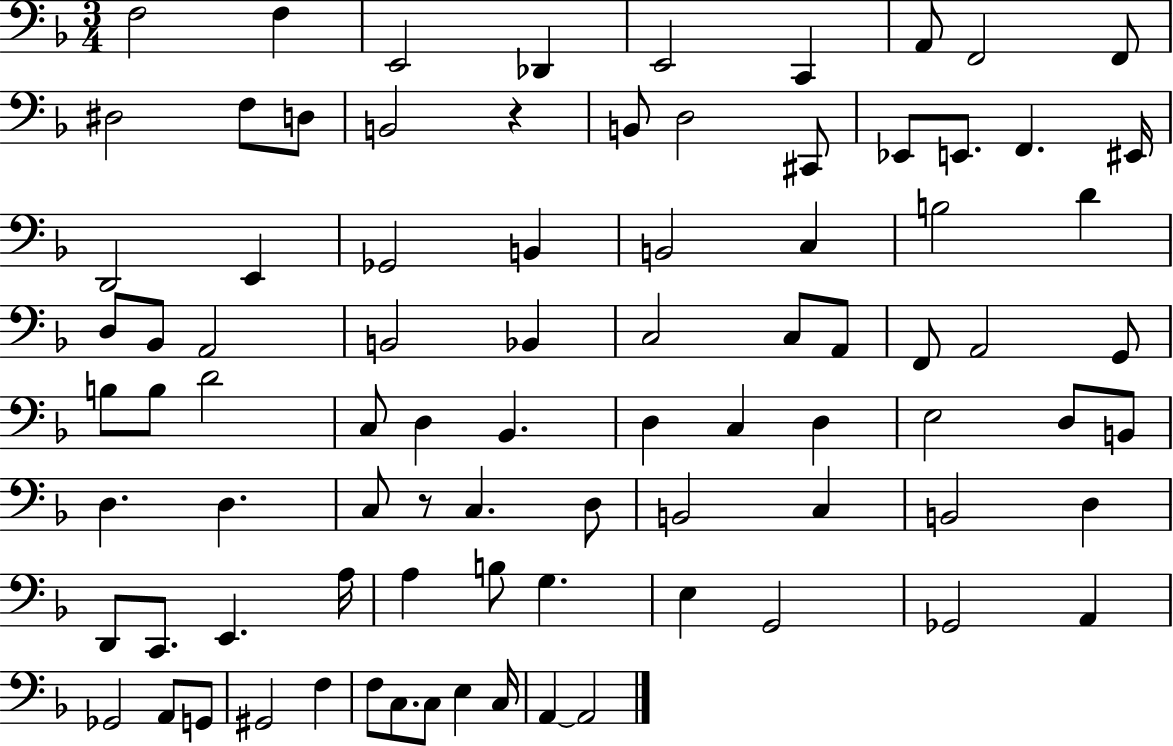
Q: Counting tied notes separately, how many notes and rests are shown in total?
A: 85